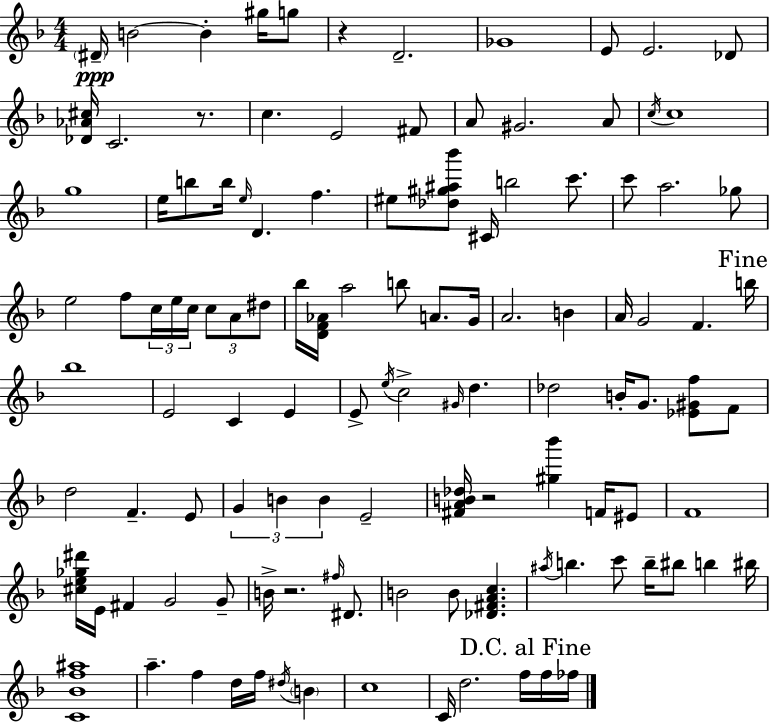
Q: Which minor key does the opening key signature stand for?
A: D minor